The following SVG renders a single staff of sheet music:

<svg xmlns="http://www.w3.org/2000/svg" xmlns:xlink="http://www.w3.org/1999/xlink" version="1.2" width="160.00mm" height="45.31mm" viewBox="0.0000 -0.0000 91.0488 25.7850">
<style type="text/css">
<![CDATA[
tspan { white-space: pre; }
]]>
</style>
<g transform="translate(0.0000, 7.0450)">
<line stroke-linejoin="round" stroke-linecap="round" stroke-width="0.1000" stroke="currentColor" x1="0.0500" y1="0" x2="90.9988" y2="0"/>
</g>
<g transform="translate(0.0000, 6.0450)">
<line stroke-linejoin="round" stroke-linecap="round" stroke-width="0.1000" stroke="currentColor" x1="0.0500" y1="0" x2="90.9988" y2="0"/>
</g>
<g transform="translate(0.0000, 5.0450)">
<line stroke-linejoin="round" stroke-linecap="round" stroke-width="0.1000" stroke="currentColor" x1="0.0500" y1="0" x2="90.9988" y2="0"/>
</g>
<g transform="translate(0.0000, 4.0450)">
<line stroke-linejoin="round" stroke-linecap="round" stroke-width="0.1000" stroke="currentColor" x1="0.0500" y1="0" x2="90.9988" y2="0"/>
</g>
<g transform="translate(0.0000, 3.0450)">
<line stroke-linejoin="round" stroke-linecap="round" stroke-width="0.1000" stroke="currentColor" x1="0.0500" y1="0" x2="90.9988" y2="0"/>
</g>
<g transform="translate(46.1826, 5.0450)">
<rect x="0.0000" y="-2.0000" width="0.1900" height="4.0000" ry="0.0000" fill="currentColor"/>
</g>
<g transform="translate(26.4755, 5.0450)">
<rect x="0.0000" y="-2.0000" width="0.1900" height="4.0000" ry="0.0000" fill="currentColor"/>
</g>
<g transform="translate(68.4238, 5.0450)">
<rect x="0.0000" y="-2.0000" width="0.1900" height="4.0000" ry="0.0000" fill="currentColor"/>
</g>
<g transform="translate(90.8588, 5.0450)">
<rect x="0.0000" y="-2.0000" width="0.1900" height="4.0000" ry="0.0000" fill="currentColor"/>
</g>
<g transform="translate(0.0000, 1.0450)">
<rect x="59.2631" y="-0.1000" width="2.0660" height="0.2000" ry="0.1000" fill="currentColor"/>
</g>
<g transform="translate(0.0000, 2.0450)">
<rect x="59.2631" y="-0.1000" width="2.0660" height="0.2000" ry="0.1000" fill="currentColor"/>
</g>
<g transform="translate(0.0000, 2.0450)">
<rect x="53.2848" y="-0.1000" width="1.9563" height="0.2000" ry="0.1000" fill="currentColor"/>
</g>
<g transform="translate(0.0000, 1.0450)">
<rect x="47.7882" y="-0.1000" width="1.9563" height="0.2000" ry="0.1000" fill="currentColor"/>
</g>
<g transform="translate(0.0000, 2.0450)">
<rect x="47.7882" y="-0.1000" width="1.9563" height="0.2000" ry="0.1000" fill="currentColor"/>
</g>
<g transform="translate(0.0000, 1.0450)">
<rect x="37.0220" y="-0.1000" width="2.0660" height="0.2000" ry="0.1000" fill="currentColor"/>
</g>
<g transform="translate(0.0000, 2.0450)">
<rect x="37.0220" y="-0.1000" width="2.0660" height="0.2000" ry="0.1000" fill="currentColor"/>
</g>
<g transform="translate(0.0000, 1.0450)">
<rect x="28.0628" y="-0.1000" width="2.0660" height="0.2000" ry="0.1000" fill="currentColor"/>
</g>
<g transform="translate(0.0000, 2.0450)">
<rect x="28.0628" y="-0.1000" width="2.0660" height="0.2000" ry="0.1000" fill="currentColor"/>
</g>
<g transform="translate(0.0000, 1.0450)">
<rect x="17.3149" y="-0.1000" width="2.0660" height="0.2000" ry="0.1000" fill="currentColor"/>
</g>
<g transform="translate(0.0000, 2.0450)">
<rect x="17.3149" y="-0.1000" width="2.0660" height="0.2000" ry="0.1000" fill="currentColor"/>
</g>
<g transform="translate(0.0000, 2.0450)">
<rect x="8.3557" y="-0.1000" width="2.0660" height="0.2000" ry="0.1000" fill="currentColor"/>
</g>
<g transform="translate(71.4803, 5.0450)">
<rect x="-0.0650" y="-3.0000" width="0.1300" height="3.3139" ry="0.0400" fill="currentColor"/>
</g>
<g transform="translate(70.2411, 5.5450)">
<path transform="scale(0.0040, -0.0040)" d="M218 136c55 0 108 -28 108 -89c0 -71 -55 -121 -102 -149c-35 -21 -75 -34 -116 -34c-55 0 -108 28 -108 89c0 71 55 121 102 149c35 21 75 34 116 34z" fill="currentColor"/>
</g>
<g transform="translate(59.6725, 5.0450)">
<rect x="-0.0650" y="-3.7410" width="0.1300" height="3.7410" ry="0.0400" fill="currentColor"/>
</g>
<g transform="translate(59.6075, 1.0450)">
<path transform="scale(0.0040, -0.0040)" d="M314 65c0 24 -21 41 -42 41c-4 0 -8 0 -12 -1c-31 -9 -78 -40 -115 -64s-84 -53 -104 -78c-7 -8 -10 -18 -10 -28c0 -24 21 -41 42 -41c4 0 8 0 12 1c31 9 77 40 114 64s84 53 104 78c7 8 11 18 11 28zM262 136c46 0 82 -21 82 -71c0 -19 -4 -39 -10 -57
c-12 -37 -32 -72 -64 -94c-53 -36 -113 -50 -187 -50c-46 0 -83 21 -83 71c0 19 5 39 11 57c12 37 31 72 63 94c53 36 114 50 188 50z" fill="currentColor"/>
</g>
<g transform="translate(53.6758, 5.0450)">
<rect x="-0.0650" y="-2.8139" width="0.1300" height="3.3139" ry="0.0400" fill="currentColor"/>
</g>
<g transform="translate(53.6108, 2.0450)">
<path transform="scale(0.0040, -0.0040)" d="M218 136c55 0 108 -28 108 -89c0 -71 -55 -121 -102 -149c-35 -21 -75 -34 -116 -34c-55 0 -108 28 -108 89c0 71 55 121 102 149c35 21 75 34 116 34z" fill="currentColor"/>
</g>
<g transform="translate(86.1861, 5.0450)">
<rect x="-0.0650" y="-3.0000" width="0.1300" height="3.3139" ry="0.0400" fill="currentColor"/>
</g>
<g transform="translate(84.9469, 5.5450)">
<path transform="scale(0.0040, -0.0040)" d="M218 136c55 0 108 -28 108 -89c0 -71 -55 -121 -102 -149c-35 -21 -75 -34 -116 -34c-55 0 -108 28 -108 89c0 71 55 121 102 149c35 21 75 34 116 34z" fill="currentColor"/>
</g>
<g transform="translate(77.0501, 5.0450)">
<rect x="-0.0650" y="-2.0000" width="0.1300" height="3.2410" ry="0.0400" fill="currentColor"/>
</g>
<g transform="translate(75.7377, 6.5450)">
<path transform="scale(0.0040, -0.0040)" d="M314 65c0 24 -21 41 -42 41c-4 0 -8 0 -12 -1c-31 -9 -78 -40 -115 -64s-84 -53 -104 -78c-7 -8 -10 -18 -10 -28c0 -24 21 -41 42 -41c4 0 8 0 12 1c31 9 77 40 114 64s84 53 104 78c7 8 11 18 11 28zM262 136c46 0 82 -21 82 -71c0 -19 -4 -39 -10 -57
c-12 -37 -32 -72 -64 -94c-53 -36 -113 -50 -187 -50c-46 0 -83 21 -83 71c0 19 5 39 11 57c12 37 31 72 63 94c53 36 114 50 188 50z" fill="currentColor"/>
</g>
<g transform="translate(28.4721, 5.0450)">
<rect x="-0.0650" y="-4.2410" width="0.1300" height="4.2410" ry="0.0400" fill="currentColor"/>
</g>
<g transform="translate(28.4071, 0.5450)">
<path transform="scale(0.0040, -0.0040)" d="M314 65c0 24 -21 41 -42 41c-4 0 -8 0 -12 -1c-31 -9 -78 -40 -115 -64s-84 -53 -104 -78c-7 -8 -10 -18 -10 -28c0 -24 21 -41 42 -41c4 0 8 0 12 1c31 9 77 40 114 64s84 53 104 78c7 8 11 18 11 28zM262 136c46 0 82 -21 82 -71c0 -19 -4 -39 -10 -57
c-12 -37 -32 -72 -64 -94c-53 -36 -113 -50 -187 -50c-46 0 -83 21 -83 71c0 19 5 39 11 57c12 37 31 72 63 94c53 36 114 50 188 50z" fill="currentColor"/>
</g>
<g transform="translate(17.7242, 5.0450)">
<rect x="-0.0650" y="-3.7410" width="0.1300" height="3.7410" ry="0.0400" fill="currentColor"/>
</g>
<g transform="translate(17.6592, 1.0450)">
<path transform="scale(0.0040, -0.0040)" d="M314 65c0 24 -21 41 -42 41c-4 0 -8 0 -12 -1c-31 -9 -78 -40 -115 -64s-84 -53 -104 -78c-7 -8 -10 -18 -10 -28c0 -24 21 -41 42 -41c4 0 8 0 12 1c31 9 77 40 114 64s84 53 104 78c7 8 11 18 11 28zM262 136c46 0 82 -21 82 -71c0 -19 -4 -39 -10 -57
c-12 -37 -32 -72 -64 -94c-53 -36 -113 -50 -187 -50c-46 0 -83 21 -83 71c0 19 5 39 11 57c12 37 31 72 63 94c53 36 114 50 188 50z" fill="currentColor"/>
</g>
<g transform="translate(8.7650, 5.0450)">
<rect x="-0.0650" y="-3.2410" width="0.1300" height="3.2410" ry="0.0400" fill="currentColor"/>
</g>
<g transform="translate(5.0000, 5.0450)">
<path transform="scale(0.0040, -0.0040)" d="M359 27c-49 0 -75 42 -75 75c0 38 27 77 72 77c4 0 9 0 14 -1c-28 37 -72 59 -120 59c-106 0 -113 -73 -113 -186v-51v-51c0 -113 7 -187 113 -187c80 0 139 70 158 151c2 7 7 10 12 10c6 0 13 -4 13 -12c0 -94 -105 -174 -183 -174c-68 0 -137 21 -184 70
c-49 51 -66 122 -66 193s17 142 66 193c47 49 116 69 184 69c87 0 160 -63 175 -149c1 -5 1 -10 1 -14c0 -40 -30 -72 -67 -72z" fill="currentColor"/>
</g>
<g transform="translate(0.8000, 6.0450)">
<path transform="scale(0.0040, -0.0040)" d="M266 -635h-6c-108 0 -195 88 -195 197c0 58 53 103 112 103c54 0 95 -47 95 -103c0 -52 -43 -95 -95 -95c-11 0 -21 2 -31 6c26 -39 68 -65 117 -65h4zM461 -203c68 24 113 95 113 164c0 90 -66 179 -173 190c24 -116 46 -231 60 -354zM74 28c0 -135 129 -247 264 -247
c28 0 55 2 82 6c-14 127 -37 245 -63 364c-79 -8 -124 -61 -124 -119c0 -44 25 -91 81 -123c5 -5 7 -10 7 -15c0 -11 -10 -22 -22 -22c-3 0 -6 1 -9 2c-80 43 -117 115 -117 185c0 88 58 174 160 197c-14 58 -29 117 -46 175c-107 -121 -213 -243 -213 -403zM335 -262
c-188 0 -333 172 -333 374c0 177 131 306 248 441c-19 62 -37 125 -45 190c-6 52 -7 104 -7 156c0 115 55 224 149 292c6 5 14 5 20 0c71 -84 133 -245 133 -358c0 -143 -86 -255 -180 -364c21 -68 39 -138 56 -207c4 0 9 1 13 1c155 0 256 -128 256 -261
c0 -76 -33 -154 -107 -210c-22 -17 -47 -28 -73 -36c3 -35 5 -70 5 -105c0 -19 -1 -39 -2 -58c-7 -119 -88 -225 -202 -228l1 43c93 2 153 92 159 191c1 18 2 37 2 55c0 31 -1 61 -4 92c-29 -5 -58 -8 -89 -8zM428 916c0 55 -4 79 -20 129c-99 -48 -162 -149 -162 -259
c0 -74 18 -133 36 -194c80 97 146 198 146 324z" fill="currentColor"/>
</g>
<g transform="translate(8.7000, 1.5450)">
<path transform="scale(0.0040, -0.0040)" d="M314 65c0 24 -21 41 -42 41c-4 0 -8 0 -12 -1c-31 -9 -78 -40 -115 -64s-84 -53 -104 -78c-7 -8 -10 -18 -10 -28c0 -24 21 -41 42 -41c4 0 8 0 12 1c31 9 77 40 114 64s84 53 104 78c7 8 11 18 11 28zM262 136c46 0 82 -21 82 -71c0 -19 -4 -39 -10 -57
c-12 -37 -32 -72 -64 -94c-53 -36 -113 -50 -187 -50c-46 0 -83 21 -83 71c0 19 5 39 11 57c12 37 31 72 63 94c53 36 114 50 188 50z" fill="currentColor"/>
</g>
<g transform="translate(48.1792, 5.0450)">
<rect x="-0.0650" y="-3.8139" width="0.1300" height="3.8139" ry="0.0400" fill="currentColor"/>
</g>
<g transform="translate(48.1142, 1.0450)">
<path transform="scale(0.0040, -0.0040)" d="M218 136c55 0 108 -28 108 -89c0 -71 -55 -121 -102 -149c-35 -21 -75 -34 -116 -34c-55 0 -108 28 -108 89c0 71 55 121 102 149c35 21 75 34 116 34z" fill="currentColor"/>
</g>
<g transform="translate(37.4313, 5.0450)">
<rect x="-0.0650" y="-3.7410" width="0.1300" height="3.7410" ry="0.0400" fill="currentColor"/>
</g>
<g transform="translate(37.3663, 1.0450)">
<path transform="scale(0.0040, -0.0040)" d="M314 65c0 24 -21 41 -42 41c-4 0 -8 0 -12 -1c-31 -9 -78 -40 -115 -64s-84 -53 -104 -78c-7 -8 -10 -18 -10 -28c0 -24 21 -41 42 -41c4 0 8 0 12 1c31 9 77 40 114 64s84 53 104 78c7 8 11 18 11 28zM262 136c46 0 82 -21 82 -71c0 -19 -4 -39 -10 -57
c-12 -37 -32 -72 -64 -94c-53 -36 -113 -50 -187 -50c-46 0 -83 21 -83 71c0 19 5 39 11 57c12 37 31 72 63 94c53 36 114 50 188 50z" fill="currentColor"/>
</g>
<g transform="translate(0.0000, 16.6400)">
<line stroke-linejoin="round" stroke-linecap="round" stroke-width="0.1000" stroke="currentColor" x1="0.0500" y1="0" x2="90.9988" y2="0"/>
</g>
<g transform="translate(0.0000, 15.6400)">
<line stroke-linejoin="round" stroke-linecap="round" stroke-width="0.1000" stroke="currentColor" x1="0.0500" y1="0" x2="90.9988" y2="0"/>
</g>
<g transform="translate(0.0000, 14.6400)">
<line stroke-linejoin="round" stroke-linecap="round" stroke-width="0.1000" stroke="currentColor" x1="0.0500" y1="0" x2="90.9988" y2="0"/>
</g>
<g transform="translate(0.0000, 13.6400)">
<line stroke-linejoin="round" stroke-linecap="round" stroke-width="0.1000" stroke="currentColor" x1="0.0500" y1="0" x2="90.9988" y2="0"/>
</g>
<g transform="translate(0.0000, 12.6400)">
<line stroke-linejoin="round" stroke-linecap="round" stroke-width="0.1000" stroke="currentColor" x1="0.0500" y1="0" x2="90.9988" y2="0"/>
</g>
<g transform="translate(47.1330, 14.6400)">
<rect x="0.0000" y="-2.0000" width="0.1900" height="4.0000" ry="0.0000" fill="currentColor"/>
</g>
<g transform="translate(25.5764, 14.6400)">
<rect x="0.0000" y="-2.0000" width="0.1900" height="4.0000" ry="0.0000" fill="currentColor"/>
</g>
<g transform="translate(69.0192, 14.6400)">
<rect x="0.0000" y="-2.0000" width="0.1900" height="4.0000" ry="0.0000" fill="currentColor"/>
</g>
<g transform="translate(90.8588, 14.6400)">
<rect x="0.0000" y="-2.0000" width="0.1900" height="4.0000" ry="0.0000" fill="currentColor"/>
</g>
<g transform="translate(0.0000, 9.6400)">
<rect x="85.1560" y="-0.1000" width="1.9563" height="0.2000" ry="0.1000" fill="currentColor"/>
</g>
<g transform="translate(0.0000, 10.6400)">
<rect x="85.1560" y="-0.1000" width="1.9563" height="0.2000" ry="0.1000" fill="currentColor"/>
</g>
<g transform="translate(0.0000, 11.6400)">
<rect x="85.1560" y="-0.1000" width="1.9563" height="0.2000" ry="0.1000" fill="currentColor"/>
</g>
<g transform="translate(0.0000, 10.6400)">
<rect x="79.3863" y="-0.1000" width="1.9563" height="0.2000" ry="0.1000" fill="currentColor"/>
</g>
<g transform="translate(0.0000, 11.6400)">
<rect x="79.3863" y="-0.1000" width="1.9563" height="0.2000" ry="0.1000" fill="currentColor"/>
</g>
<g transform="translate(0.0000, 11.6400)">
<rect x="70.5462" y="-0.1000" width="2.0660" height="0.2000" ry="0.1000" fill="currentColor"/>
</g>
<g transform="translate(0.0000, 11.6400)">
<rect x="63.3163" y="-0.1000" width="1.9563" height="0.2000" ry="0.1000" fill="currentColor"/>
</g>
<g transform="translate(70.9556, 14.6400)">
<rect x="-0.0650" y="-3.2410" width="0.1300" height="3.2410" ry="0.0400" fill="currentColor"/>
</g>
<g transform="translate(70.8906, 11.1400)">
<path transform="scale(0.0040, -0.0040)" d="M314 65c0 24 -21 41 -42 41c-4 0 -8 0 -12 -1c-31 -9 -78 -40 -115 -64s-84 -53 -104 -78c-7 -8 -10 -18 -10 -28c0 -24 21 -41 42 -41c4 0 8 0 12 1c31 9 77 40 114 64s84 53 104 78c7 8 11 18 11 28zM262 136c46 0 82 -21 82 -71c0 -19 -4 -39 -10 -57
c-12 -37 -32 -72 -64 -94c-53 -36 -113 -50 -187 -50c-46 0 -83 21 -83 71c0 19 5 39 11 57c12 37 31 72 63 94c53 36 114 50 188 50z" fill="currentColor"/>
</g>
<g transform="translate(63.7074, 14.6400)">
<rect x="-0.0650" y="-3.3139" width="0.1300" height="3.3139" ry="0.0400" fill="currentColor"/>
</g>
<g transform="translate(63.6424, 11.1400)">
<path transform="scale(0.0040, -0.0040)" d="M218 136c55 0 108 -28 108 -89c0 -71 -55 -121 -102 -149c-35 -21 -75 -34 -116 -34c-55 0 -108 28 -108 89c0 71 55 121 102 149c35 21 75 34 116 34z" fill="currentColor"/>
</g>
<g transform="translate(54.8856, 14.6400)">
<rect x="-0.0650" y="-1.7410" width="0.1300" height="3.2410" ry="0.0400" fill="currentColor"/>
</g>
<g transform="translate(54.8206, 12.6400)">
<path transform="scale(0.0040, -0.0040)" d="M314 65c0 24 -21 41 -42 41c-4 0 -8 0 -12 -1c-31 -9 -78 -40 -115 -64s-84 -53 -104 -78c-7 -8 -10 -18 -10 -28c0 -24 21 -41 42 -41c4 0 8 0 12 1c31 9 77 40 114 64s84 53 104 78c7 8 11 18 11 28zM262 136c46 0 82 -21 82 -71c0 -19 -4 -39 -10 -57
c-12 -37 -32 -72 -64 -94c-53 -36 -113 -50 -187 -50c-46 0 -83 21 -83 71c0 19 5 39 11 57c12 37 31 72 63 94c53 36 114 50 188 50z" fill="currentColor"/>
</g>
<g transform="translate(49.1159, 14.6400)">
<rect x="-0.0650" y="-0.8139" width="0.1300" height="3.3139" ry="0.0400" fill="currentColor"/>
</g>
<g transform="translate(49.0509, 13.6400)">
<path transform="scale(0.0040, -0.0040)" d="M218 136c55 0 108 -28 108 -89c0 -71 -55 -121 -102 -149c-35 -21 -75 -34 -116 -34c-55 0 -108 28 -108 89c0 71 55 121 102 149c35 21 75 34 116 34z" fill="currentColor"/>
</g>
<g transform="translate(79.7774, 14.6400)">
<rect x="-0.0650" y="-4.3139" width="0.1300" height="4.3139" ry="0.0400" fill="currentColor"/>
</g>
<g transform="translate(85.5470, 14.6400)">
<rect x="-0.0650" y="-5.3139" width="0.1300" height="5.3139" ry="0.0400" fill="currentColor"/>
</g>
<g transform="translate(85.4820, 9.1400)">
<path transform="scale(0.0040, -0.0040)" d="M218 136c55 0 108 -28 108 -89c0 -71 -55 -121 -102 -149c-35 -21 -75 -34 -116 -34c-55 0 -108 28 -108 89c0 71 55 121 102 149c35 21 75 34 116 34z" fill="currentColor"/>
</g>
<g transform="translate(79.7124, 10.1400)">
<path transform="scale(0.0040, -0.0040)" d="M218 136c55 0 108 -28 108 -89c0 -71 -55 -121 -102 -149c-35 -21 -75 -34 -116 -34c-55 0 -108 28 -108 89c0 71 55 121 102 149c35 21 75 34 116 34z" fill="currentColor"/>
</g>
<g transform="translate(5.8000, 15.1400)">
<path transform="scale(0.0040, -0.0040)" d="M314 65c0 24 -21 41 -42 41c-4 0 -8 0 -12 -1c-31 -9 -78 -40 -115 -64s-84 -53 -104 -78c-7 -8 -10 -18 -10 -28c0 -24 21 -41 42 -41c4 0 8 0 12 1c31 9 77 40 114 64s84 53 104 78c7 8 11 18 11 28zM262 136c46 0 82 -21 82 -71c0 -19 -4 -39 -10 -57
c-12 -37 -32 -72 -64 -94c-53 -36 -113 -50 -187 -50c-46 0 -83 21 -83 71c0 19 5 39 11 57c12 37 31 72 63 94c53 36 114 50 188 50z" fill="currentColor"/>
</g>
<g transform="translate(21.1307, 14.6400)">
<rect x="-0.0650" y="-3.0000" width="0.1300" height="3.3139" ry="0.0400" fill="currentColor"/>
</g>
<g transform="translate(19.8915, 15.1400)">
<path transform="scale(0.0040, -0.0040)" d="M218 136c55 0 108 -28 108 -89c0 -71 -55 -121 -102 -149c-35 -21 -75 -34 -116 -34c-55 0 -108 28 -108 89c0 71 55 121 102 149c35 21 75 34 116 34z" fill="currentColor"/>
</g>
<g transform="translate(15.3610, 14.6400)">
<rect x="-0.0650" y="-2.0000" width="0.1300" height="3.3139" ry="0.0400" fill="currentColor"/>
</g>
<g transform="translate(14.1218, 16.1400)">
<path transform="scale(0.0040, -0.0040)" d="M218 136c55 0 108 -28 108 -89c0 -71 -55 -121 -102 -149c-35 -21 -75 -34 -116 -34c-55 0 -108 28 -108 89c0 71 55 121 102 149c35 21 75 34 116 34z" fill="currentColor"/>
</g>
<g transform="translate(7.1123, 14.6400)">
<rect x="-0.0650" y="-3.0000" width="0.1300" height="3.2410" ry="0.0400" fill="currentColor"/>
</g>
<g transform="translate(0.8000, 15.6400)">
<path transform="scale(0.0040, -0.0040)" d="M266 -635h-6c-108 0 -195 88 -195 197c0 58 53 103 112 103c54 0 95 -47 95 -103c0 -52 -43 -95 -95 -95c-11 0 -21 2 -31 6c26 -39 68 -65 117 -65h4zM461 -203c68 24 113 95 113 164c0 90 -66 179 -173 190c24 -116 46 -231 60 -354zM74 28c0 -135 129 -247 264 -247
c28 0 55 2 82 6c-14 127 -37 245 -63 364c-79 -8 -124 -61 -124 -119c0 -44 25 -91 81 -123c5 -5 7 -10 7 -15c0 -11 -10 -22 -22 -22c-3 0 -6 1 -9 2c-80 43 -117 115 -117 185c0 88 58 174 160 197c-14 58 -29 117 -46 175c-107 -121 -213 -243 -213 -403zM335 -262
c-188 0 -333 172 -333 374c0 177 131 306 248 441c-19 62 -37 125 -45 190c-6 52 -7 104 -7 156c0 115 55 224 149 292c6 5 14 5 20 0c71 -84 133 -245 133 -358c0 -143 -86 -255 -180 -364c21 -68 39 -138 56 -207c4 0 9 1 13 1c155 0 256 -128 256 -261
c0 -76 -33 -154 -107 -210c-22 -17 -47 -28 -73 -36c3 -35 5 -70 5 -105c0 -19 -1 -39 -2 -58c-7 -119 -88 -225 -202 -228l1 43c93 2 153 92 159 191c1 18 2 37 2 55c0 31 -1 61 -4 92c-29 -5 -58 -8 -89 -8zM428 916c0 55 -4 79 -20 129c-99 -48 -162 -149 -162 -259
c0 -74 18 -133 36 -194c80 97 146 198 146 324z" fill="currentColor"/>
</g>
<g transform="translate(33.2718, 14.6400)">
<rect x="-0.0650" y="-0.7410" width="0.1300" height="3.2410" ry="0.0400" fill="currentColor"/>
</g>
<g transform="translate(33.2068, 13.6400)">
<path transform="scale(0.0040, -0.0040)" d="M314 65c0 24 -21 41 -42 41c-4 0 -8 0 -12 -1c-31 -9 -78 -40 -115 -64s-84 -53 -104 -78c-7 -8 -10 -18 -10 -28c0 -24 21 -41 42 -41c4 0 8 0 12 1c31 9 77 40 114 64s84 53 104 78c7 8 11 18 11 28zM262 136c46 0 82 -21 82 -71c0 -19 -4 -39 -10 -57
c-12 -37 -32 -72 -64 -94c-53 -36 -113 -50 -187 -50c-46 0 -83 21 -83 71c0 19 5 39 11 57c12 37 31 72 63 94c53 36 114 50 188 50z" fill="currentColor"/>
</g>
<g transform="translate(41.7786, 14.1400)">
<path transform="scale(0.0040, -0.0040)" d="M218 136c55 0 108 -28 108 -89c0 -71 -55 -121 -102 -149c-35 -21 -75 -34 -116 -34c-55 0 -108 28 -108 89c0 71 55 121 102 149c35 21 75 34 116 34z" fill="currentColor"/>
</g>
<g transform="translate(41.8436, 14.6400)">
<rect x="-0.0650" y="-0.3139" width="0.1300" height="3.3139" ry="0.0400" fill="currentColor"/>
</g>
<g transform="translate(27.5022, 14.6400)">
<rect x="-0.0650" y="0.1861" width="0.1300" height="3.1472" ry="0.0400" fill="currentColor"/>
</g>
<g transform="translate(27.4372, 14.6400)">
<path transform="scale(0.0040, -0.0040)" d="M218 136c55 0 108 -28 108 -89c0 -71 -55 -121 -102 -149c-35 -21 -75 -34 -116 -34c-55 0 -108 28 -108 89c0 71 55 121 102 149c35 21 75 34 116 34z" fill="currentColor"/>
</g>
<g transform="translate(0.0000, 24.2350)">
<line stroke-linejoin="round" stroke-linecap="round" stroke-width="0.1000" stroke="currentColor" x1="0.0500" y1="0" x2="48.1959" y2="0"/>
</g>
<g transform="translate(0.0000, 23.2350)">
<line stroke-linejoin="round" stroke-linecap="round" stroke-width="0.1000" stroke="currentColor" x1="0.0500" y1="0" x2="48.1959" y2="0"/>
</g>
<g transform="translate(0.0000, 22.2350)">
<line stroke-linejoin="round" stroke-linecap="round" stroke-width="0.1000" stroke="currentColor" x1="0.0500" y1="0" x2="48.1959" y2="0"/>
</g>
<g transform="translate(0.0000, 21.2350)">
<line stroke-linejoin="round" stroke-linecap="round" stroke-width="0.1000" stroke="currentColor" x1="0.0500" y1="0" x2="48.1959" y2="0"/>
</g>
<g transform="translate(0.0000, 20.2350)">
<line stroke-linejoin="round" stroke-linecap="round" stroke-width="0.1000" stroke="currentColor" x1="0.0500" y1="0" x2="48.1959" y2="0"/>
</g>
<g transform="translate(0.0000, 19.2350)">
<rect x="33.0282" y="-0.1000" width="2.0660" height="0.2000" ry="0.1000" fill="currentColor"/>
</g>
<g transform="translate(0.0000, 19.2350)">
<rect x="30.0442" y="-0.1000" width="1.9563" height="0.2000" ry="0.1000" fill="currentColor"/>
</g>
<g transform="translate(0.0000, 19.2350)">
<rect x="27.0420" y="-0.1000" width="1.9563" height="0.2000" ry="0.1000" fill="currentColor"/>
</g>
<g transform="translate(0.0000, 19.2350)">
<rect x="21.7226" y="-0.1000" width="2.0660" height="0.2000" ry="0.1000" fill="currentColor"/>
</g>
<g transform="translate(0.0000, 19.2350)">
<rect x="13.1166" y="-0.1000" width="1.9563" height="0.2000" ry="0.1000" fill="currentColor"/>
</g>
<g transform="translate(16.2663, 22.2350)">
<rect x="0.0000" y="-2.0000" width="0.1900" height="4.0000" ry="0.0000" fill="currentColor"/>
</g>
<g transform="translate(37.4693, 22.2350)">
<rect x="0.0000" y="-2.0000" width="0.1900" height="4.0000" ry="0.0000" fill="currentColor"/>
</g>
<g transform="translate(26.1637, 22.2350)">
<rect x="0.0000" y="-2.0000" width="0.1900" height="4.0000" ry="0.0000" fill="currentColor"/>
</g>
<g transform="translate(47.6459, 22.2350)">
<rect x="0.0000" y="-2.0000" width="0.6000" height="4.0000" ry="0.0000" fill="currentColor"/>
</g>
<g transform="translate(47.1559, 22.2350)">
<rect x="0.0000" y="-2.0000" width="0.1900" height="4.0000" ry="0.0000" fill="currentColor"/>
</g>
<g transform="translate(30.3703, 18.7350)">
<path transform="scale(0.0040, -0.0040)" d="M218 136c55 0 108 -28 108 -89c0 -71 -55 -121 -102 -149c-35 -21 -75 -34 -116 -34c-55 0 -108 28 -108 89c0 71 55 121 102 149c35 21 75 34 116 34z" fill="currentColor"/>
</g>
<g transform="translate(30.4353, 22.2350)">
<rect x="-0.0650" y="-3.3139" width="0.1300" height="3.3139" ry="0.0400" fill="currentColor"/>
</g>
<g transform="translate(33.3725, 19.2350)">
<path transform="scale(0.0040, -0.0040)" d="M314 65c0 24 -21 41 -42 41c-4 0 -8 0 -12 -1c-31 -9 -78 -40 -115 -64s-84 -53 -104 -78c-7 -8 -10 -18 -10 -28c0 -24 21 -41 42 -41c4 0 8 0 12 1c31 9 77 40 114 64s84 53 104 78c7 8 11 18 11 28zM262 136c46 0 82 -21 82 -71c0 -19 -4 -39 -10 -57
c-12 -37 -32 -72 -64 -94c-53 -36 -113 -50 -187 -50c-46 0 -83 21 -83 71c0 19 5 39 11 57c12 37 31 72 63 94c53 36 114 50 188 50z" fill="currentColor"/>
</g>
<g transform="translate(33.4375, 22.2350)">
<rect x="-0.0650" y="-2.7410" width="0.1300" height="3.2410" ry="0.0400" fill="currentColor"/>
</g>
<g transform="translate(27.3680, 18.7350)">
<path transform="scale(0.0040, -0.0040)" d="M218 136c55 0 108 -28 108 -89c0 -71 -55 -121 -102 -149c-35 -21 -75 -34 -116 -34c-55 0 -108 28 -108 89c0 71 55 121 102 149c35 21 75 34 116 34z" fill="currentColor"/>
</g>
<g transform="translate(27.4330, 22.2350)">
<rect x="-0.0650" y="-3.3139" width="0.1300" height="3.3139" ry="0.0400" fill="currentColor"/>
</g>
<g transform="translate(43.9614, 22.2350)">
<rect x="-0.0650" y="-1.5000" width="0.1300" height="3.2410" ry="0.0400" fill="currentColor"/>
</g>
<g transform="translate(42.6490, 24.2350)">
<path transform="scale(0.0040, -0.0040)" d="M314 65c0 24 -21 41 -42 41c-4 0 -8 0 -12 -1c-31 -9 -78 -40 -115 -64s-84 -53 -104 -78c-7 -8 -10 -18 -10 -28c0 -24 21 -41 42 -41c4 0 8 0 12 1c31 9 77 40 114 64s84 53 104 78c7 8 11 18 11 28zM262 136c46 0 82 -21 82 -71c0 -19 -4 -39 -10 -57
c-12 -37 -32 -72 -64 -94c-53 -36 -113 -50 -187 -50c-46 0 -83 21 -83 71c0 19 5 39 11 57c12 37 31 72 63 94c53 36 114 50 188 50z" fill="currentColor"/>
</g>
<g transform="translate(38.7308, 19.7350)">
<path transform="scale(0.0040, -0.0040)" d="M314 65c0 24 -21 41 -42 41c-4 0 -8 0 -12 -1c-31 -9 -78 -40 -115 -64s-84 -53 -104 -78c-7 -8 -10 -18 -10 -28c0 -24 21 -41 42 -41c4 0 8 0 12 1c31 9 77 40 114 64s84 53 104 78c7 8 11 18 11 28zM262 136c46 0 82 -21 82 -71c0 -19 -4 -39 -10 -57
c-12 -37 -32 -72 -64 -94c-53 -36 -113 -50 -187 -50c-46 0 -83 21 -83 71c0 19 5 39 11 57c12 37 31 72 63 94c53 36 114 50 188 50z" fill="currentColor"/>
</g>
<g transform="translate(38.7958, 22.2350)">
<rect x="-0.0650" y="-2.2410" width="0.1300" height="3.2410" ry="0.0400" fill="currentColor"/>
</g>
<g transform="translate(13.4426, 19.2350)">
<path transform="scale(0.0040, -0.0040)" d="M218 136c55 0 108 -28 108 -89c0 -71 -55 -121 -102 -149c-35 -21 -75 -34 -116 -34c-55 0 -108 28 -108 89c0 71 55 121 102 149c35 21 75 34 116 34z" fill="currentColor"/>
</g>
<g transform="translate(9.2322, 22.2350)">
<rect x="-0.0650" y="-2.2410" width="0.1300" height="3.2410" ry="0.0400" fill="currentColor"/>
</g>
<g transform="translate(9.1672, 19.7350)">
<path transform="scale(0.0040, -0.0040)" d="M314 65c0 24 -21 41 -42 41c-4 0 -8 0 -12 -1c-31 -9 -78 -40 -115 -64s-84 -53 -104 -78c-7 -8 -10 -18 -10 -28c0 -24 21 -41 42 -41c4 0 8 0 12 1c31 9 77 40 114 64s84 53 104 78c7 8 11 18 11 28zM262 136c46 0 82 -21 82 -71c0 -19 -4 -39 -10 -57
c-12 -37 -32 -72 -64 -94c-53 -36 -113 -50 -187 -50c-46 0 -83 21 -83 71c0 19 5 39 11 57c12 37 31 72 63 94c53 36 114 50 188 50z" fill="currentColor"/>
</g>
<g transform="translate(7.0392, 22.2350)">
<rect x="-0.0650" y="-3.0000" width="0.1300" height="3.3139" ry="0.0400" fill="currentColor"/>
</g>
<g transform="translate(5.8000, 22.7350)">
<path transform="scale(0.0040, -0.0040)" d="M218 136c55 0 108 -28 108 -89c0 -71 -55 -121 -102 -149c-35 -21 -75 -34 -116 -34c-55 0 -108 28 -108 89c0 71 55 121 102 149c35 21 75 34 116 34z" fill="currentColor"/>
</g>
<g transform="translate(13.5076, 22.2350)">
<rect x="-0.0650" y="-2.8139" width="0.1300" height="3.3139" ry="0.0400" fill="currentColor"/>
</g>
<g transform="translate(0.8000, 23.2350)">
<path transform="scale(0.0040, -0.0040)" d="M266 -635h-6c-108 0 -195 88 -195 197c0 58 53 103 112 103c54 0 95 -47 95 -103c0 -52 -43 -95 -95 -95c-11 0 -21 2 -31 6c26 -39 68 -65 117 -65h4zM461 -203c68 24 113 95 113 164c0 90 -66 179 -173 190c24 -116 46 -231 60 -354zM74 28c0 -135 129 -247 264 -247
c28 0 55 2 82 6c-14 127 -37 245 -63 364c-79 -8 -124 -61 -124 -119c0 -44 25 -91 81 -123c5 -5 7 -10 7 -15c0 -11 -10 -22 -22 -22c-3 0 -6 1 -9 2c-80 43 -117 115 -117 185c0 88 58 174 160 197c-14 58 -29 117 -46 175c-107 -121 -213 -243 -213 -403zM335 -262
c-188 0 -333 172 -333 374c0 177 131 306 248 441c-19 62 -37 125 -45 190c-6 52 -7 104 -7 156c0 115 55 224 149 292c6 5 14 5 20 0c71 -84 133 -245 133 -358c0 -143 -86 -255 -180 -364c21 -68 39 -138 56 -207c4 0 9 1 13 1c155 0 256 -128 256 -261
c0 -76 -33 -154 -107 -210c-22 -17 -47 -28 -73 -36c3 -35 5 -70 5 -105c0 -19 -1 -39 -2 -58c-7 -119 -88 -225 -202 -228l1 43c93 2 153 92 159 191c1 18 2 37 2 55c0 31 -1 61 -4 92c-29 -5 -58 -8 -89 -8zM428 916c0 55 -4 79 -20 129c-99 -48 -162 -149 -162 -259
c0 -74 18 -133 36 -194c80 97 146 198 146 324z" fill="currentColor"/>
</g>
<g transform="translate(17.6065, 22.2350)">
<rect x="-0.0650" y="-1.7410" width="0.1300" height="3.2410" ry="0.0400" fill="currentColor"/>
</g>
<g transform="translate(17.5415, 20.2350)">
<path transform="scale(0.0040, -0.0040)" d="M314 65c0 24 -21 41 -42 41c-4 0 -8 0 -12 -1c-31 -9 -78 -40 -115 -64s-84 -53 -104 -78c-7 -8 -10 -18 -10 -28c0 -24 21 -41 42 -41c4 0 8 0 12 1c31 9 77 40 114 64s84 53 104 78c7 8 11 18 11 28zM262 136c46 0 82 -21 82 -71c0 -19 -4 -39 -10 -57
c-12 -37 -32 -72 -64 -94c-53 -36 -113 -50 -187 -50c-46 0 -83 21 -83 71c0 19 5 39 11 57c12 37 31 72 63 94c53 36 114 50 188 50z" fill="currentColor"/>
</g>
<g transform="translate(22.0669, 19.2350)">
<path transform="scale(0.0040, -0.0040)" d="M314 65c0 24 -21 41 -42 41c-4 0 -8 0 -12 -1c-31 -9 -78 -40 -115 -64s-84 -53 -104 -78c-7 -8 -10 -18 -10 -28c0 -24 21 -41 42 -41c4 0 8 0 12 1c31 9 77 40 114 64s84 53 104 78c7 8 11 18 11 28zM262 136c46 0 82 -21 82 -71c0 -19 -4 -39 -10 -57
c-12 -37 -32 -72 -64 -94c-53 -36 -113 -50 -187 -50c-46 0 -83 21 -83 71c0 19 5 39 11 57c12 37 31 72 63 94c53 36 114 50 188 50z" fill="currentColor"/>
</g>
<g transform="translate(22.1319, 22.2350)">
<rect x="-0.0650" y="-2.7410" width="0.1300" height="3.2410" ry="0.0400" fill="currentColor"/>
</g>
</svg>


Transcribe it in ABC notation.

X:1
T:
M:C
L:1/8
K:C
b4 c'4 | d'4 c'4 | c'2 a2 c'4 | A2 F4 A2 |
A4 F2 A2 | B2 d4 c2 | d2 f4 b2 | b4 d'2 f'2 |
A2 g4 a2 | f4 a4 | b2 b2 a4 | g4 E4 |]